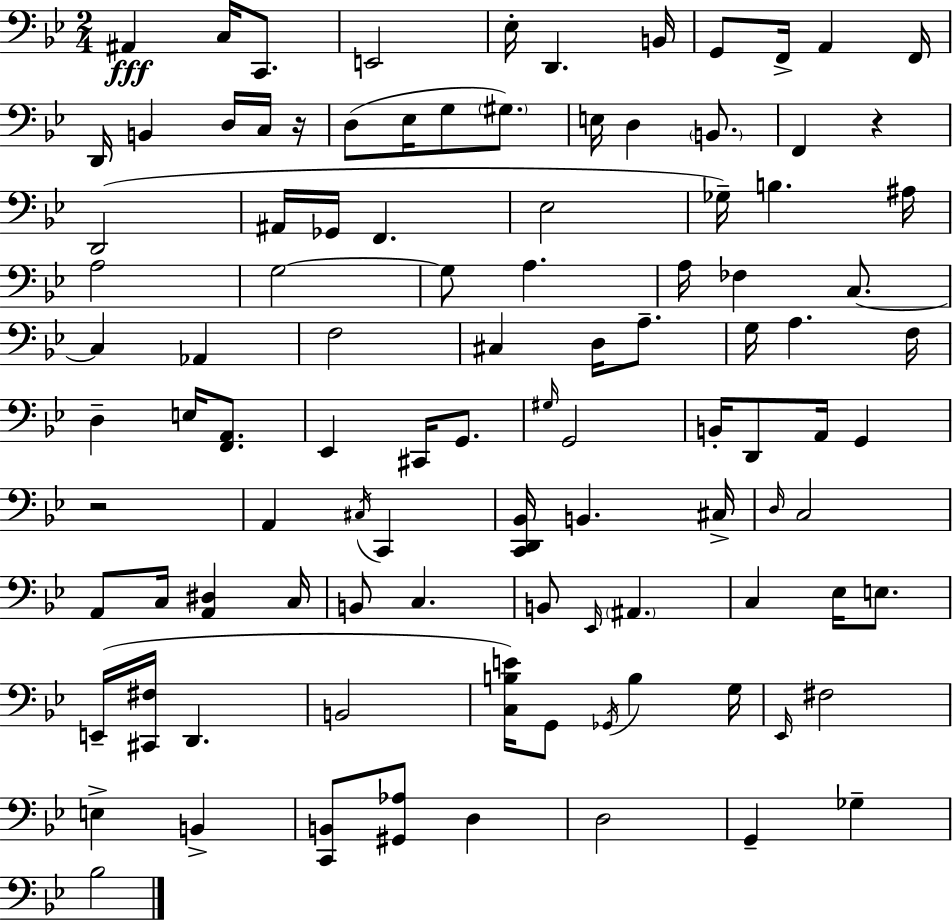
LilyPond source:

{
  \clef bass
  \numericTimeSignature
  \time 2/4
  \key g \minor
  ais,4\fff c16 c,8. | e,2 | ees16-. d,4. b,16 | g,8 f,16-> a,4 f,16 | \break d,16 b,4 d16 c16 r16 | d8( ees16 g8 \parenthesize gis8.) | e16 d4 \parenthesize b,8. | f,4 r4 | \break d,2( | ais,16 ges,16 f,4. | ees2 | ges16--) b4. ais16 | \break a2 | g2~ | g8 a4. | a16 fes4 c8.~ | \break c4 aes,4 | f2 | cis4 d16 a8.-- | g16 a4. f16 | \break d4-- e16 <f, a,>8. | ees,4 cis,16 g,8. | \grace { gis16 } g,2 | b,16-. d,8 a,16 g,4 | \break r2 | a,4 \acciaccatura { cis16 } c,4 | <c, d, bes,>16 b,4. cis16-> | \grace { d16 } c2 | \break a,8 c16 <a, dis>4 c16 | b,8 c4. | b,8 \grace { ees,16 } \parenthesize ais,4. | c4 ees16 e8. | \break e,16--( <cis, fis>16 d,4. | b,2 | <c b e'>16) g,8 \acciaccatura { ges,16 } b4 g16 | \grace { ees,16 } fis2 | \break e4-> b,4-> | <c, b,>8 <gis, aes>8 d4 | d2 | g,4-- ges4-- | \break bes2 | \bar "|."
}